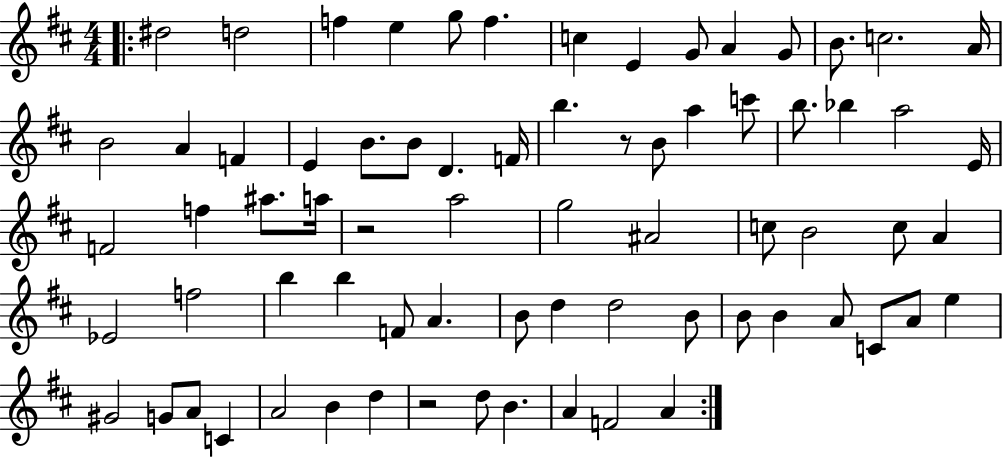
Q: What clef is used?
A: treble